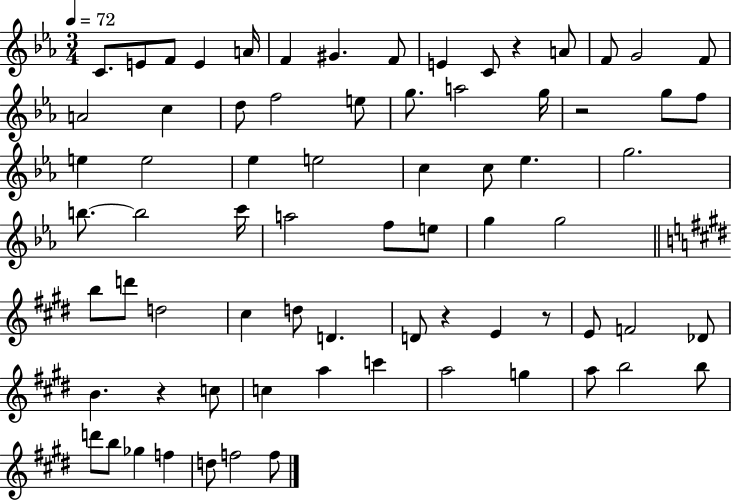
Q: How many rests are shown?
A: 5